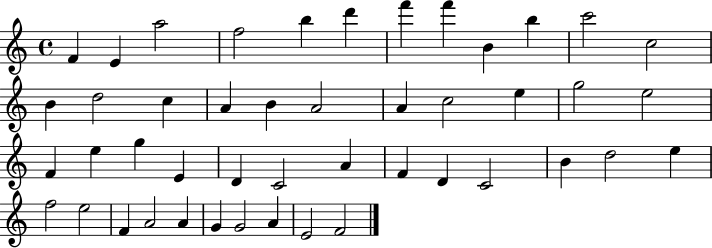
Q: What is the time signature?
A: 4/4